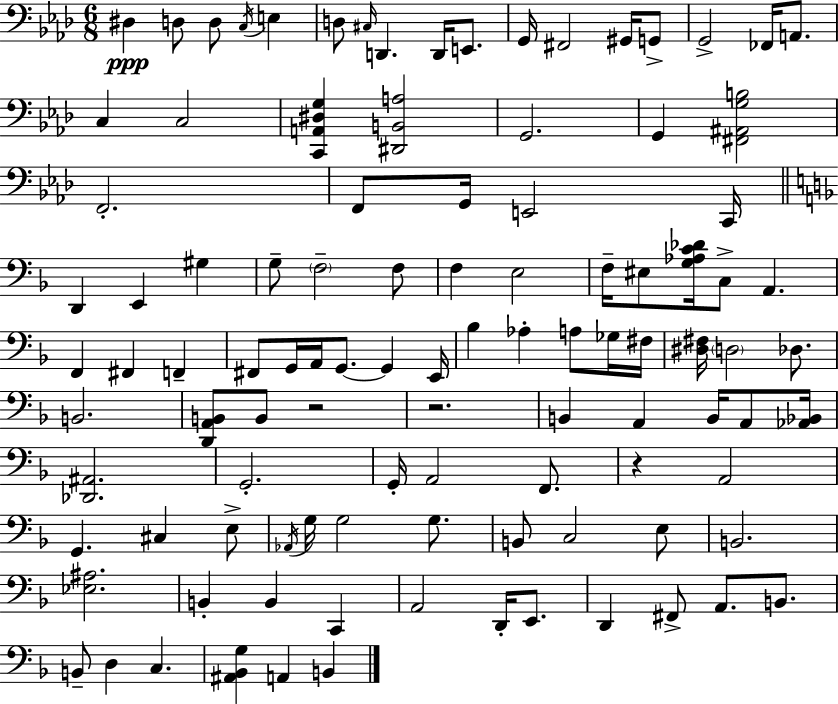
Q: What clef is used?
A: bass